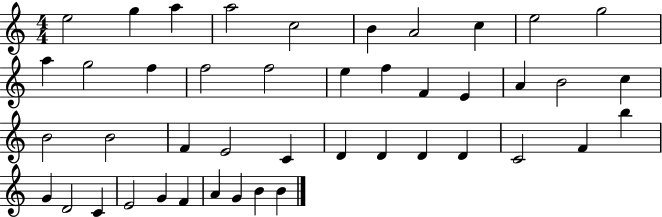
{
  \clef treble
  \numericTimeSignature
  \time 4/4
  \key c \major
  e''2 g''4 a''4 | a''2 c''2 | b'4 a'2 c''4 | e''2 g''2 | \break a''4 g''2 f''4 | f''2 f''2 | e''4 f''4 f'4 e'4 | a'4 b'2 c''4 | \break b'2 b'2 | f'4 e'2 c'4 | d'4 d'4 d'4 d'4 | c'2 f'4 b''4 | \break g'4 d'2 c'4 | e'2 g'4 f'4 | a'4 g'4 b'4 b'4 | \bar "|."
}